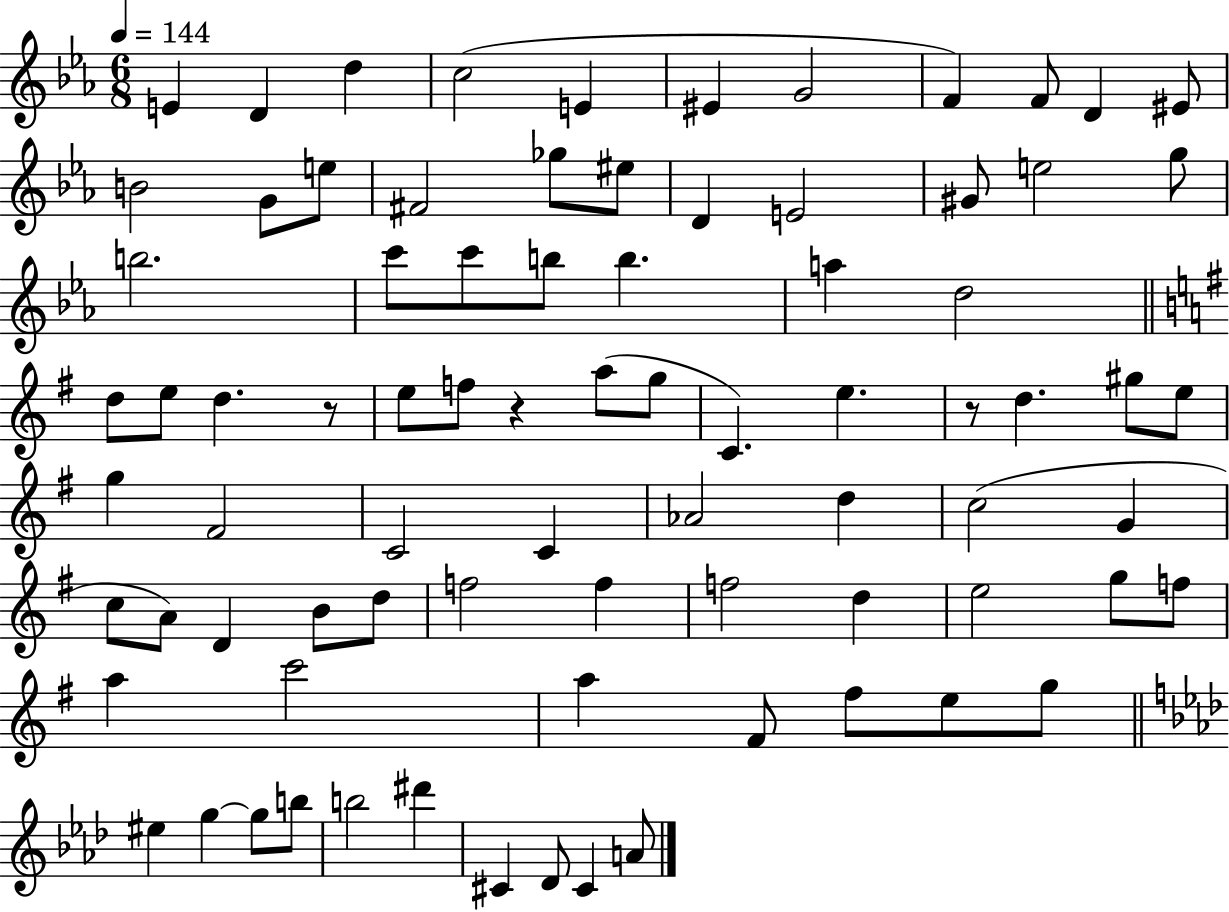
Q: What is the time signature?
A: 6/8